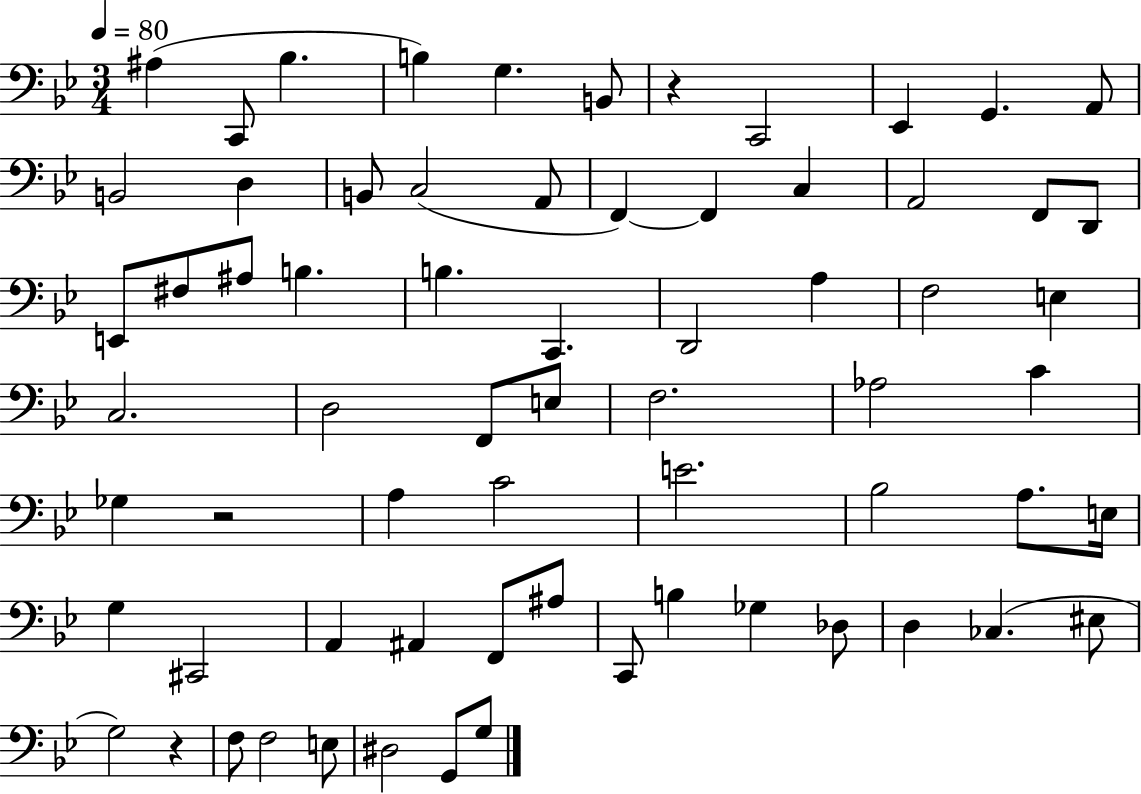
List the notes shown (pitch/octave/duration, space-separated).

A#3/q C2/e Bb3/q. B3/q G3/q. B2/e R/q C2/h Eb2/q G2/q. A2/e B2/h D3/q B2/e C3/h A2/e F2/q F2/q C3/q A2/h F2/e D2/e E2/e F#3/e A#3/e B3/q. B3/q. C2/q. D2/h A3/q F3/h E3/q C3/h. D3/h F2/e E3/e F3/h. Ab3/h C4/q Gb3/q R/h A3/q C4/h E4/h. Bb3/h A3/e. E3/s G3/q C#2/h A2/q A#2/q F2/e A#3/e C2/e B3/q Gb3/q Db3/e D3/q Cb3/q. E#3/e G3/h R/q F3/e F3/h E3/e D#3/h G2/e G3/e